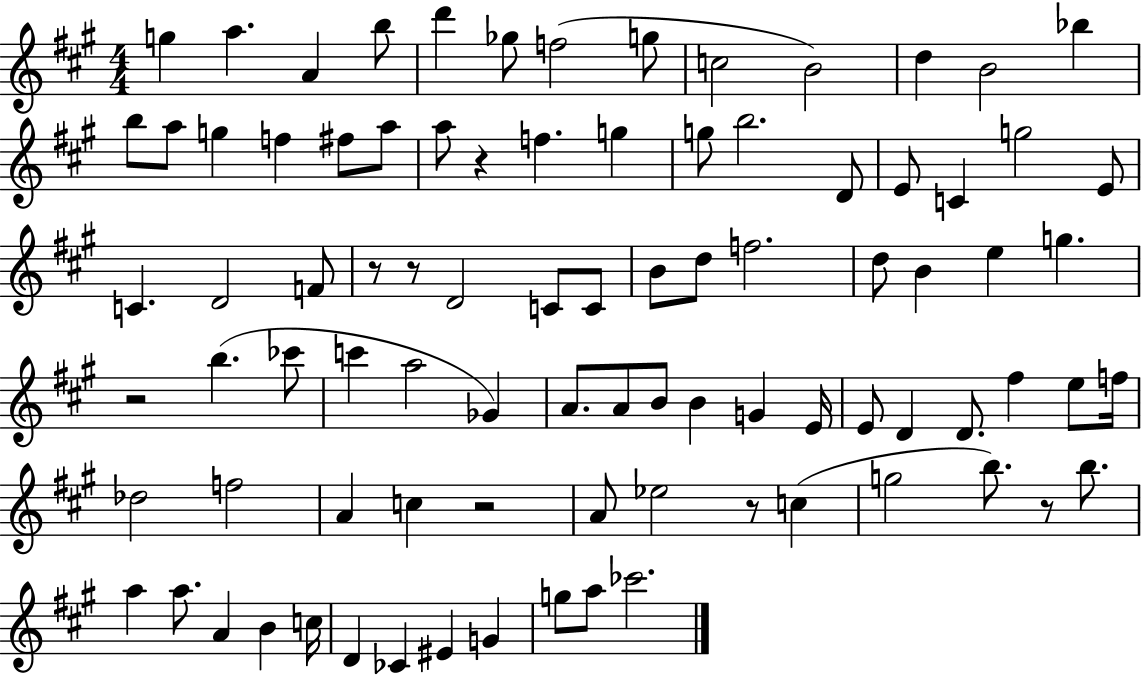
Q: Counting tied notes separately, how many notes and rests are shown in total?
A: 88